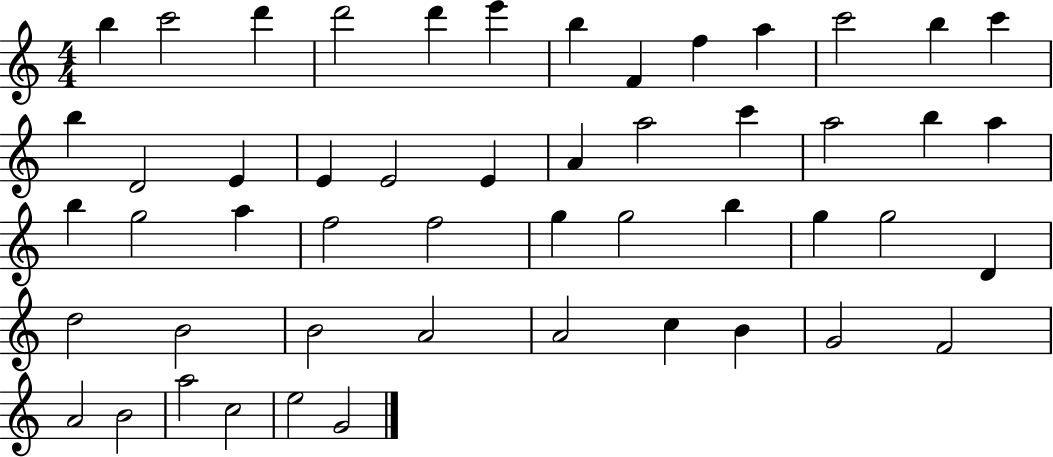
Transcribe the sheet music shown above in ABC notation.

X:1
T:
M:4/4
L:1/8
K:C
b2 c'4 d'2 | d'4 d'2 e'2 | b2 F2 f2 a2 | c'4 b2 c'2 |
b2 D4 E2 | E2 E4 E2 | A2 a4 c'2 | a4 b2 a2 |
b2 g4 a2 | f4 f4 | g2 g4 b2 | g2 g4 D2 |
d4 B4 | B4 A4 | A4 c2 B2 | G4 F4 |
A4 B4 | a4 c4 | e4 G4 |]